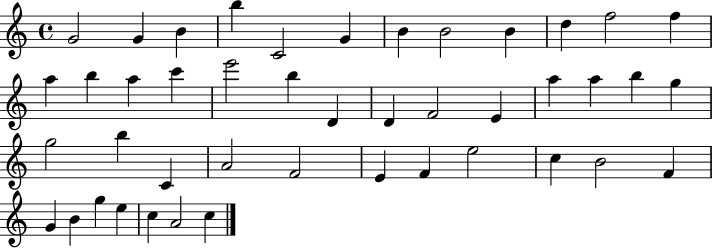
X:1
T:
M:C
L:1/8
K:C
G4 G2 B2 | b2 C4 G2 | B2 B4 B2 | d2 f4 f2 |
a2 b2 a2 c'2 | e'4 b2 D2 | D2 F4 E2 | a2 a2 b2 g2 |
g4 b2 C2 | A4 F4 | E2 F2 e4 | c2 B4 F2 |
G2 B2 g2 e2 | c2 A4 c2 |]